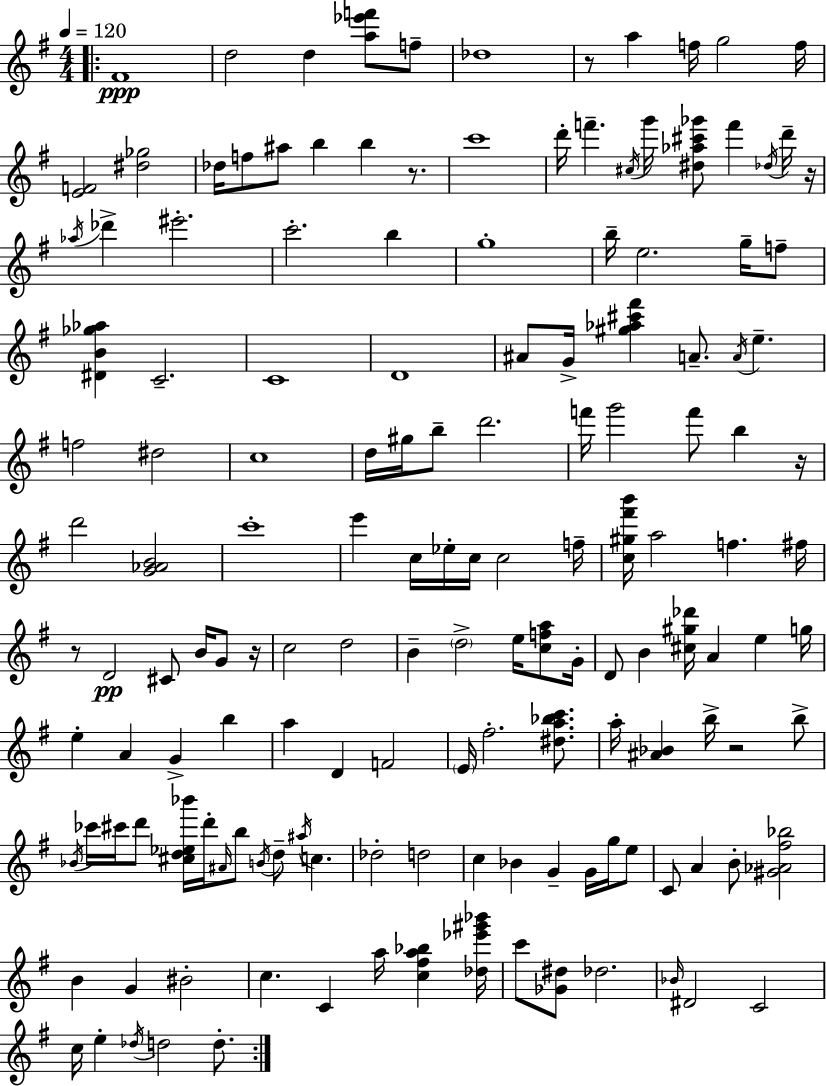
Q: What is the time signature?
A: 4/4